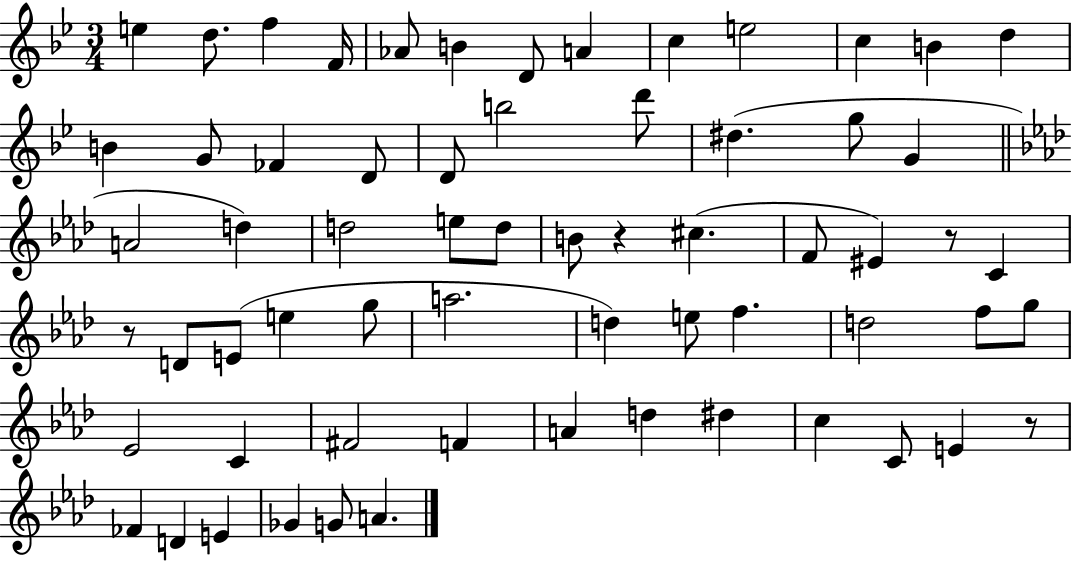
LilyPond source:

{
  \clef treble
  \numericTimeSignature
  \time 3/4
  \key bes \major
  e''4 d''8. f''4 f'16 | aes'8 b'4 d'8 a'4 | c''4 e''2 | c''4 b'4 d''4 | \break b'4 g'8 fes'4 d'8 | d'8 b''2 d'''8 | dis''4.( g''8 g'4 | \bar "||" \break \key f \minor a'2 d''4) | d''2 e''8 d''8 | b'8 r4 cis''4.( | f'8 eis'4) r8 c'4 | \break r8 d'8 e'8( e''4 g''8 | a''2. | d''4) e''8 f''4. | d''2 f''8 g''8 | \break ees'2 c'4 | fis'2 f'4 | a'4 d''4 dis''4 | c''4 c'8 e'4 r8 | \break fes'4 d'4 e'4 | ges'4 g'8 a'4. | \bar "|."
}